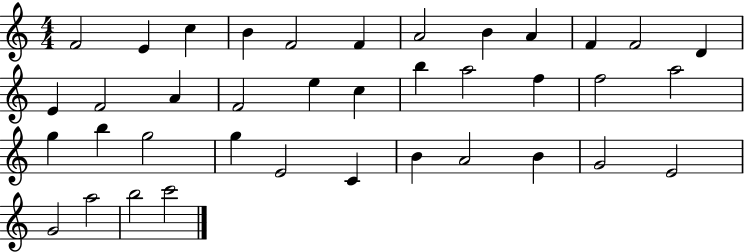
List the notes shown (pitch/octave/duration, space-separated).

F4/h E4/q C5/q B4/q F4/h F4/q A4/h B4/q A4/q F4/q F4/h D4/q E4/q F4/h A4/q F4/h E5/q C5/q B5/q A5/h F5/q F5/h A5/h G5/q B5/q G5/h G5/q E4/h C4/q B4/q A4/h B4/q G4/h E4/h G4/h A5/h B5/h C6/h